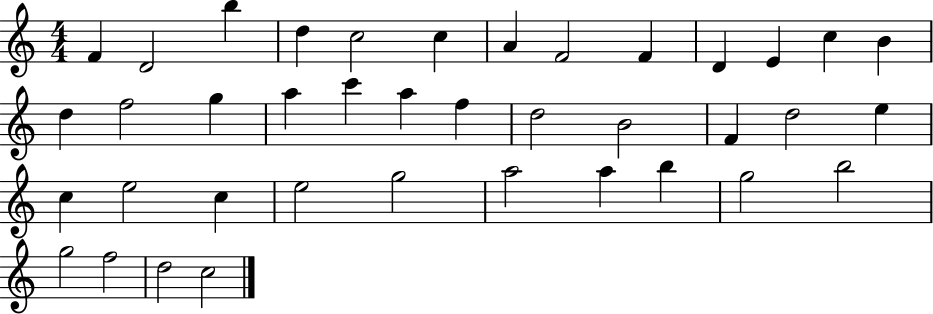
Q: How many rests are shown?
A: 0